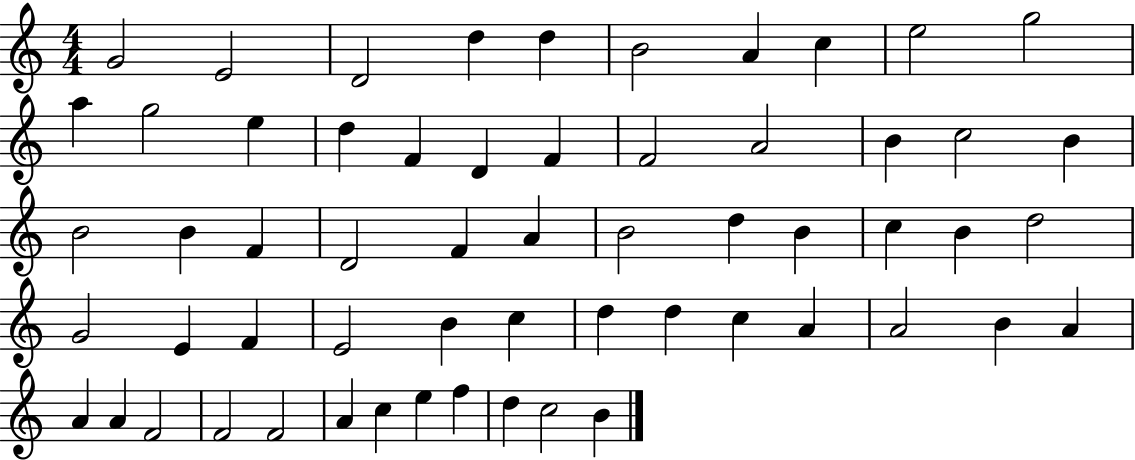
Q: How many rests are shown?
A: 0